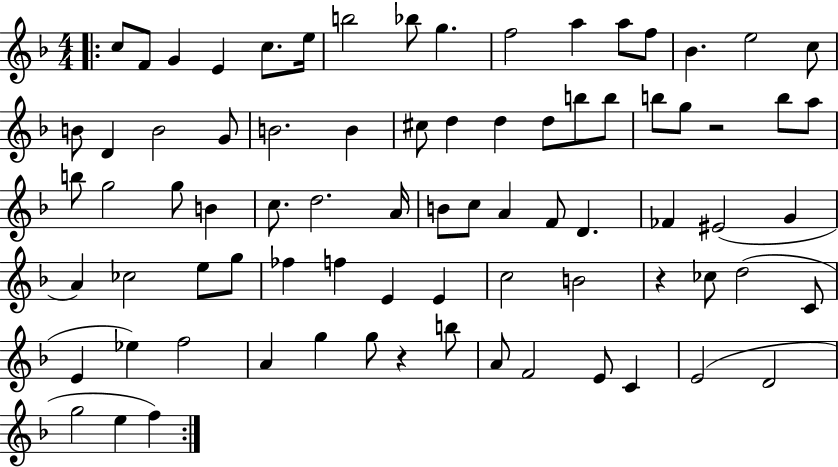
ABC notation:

X:1
T:
M:4/4
L:1/8
K:F
|: c F G2 E2 c3/2 e/2 | =b4 _b g3 | f4 a2 a f | B3 e4 c |
=B D2 =B4 G | =B6 =B2 | ^c d2 d2 d =b =b | =b g z4 =b a |
=b g4 g =B2 | c3/2 d6 A/2 | =B c A2 F D3 | _F2 (^E4 G2 |
A2) _c4 e g | _f2 =f2 E2 E2 | c4 =B4 | z2 _c (d4 =C |
E2 _e2) f4 | A2 g2 g z2 =b | A F4 E C2 | (E4 D4 |
g4 e2 f2) :|